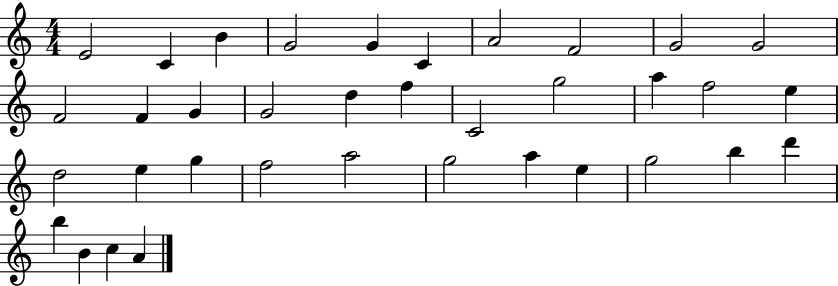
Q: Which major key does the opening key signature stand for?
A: C major